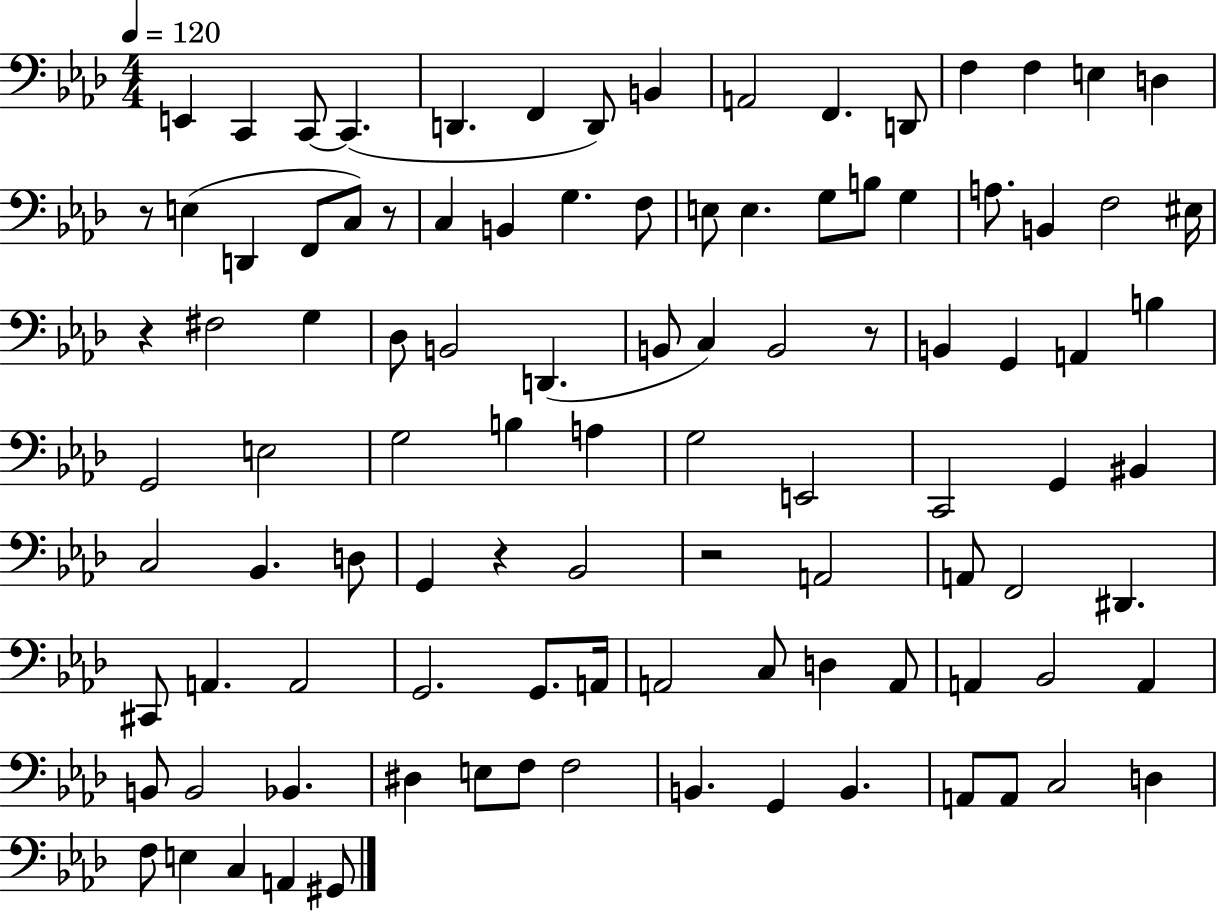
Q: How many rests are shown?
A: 6